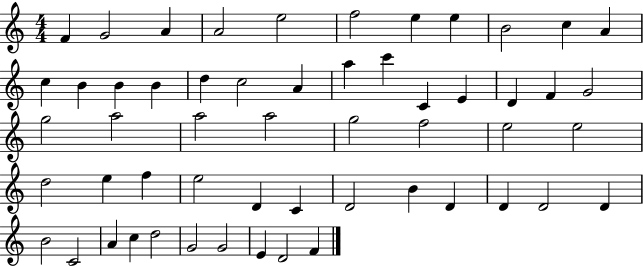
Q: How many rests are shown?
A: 0